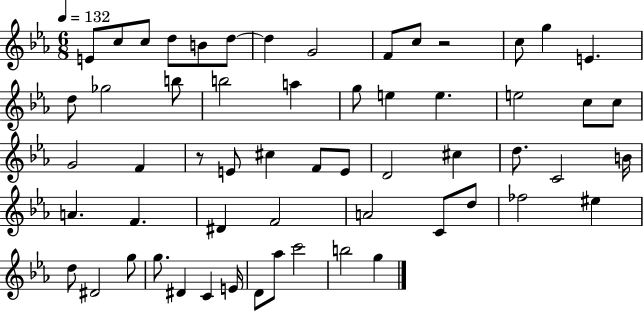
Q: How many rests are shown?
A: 2